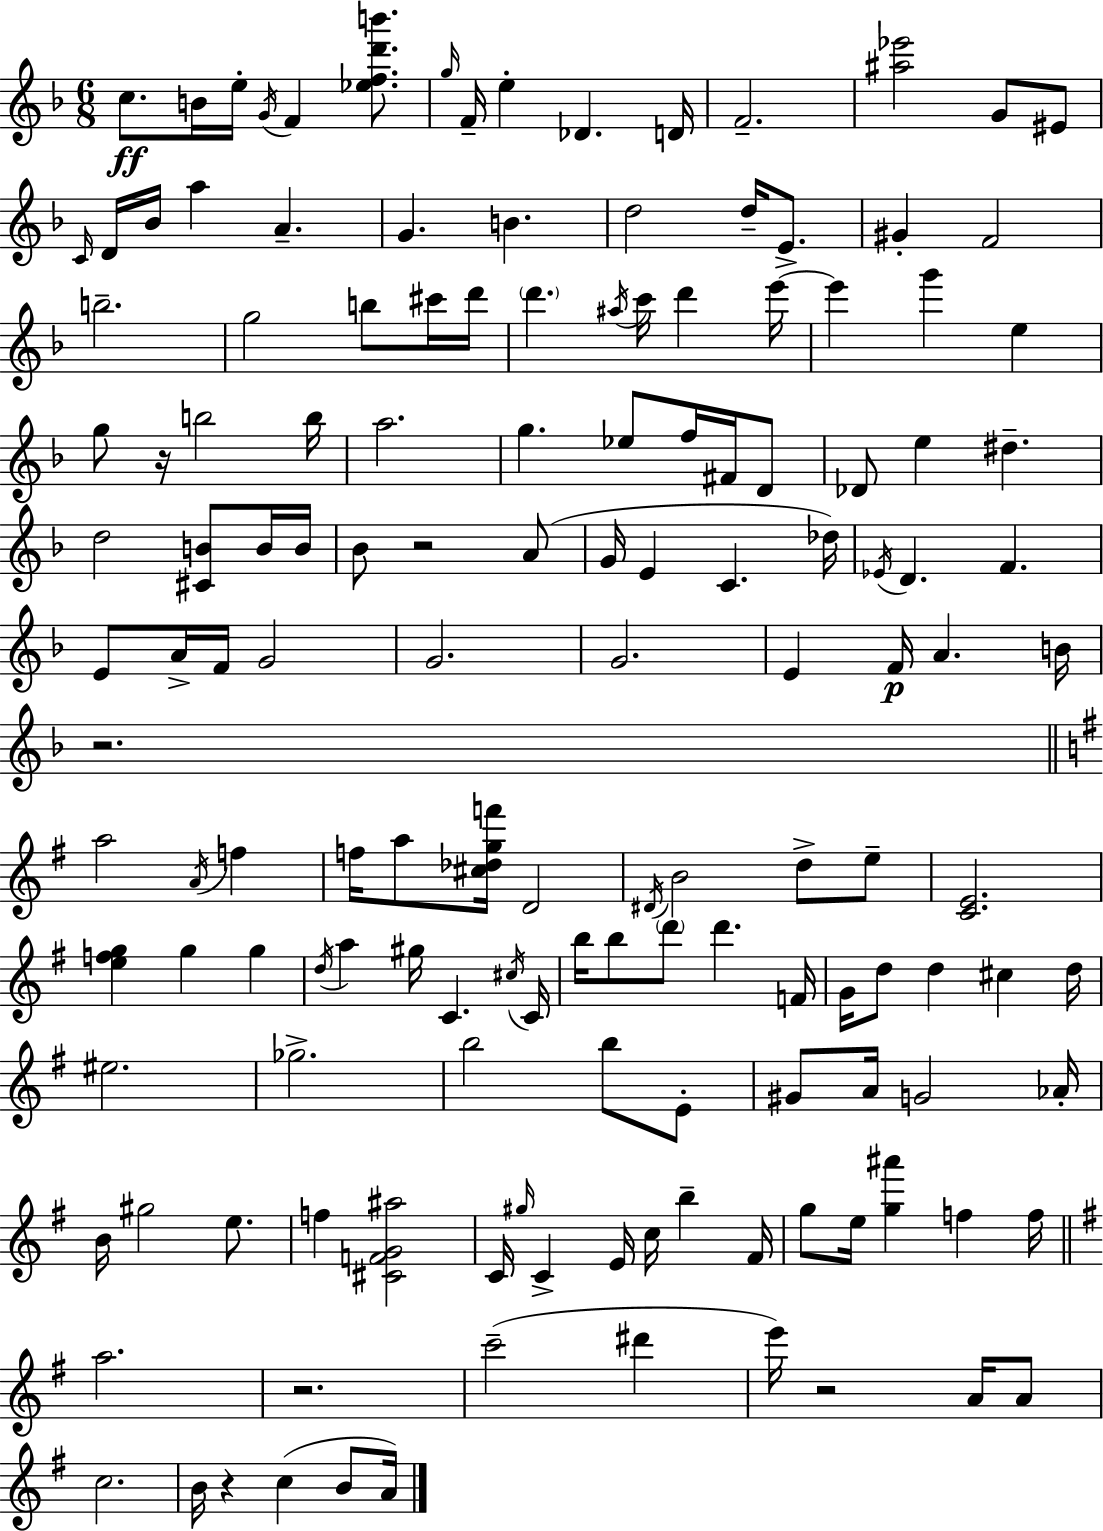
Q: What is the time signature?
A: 6/8